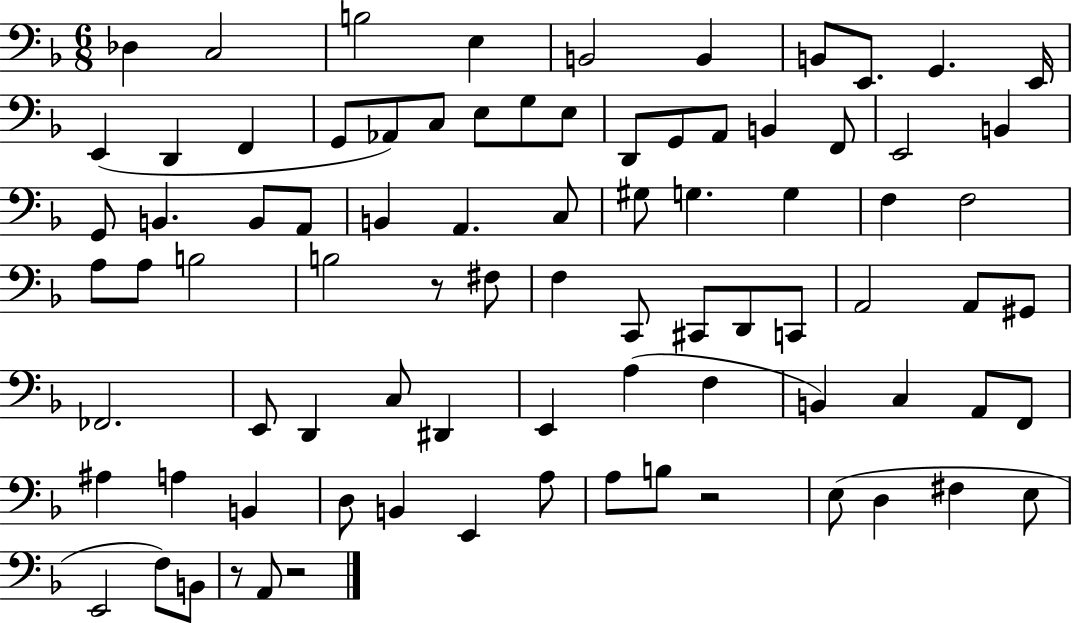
X:1
T:
M:6/8
L:1/8
K:F clef=bass
_D,2 C,4 | =B,4 E,2 | =B,,4 =B,,2 | =B,, E,,3/2 G,,3 E,,/2 |
(E,,2 D,,2 F,,2 | G,, _A,,) C, E, G, E, | D,, G,, A,, =B,,2 F,, | E,,4 =B,,2 |
G,, =B,,3 =B,, A,, | =B,,2 A,,3 C, | ^G, =G,3 =G,2 | F,2 F,4 |
A, A, =B,4 | =B,4 z ^F, | F,2 C,, ^C,, D,, =C,, | A,,4 A,, ^G,, |
_F,,6 | E,, D,,2 C, ^D,,2 | E,,2 (A,2 F,2 | =B,,2) C,2 A,, F,, |
^A,2 =A,2 =B,,2 | D, =B,,2 E,,2 A, | A, =B, z4 | (E, D,2 ^F,2 E, |
E,,4 F,) =B,, | z A,, z4 |]